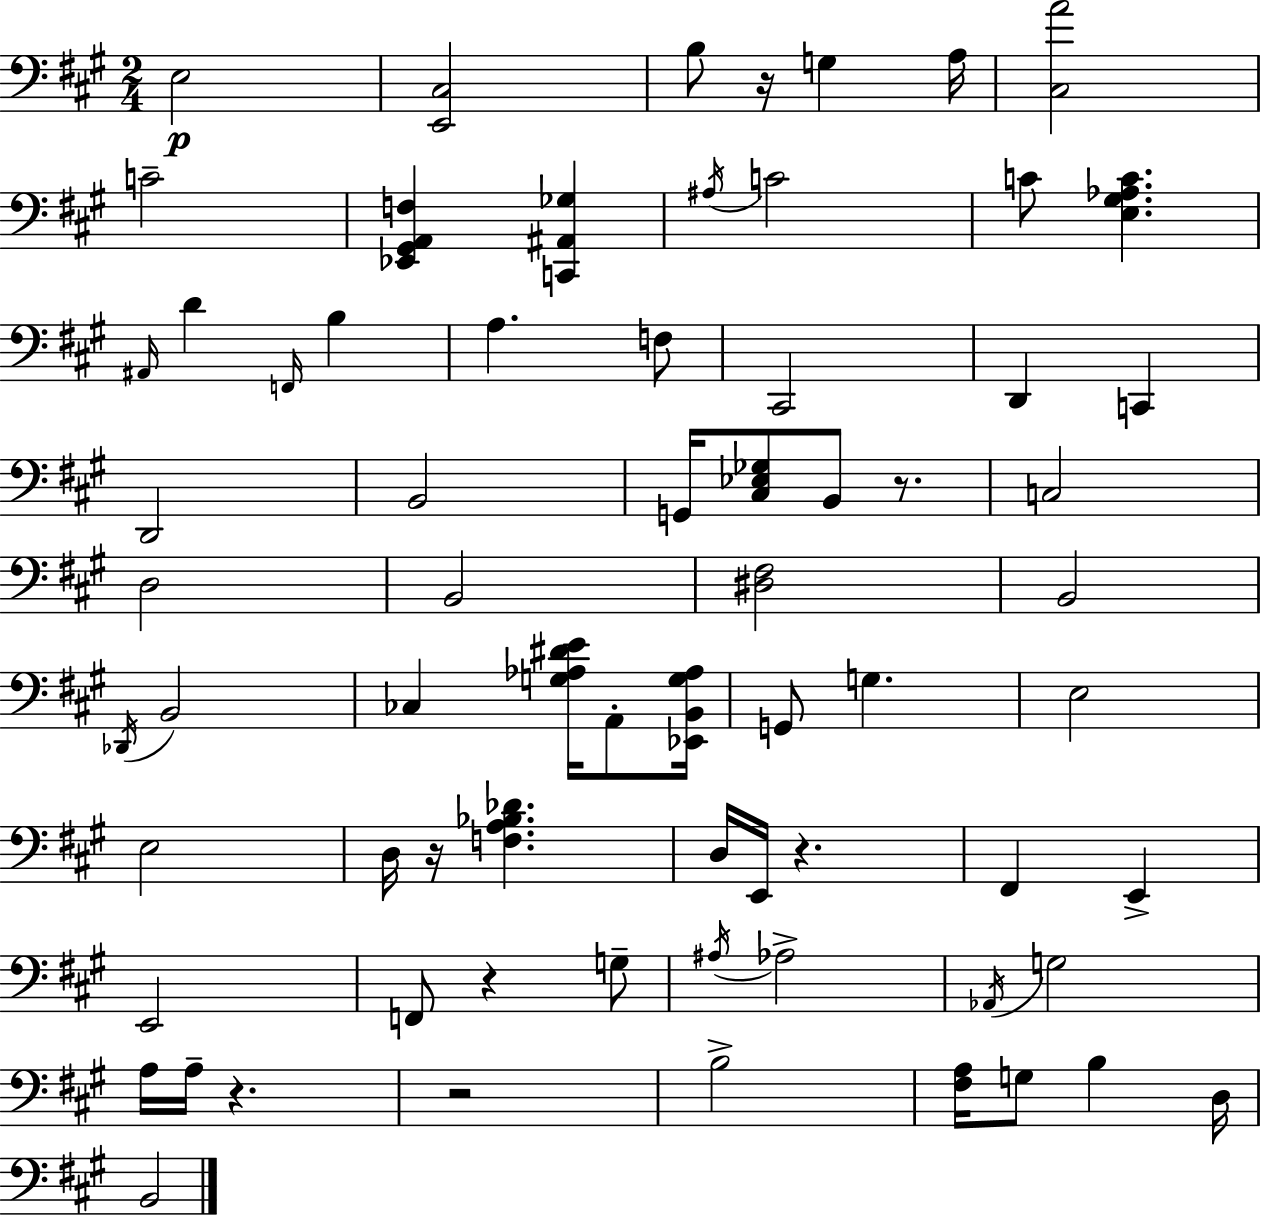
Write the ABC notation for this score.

X:1
T:
M:2/4
L:1/8
K:A clef=bass
!p!E,4 | [E,,C,]4 | B, z/2 =G,2 A,/2 | [C,A]4 |
!tenuto!=C4 | [_E,,G,,A,,=F,]2 [=C,,^A,,_G,]2 | {/^A,/2} =C4 | =C [E,G,_A,=C]3 |
{^A,,/2} D2 {=F,,/2} B,2 | A,3 =F, | C,,4 | D,,2 =C,,2 |
D,,4 | B,,4 | =G,,/2 [C,_E,_G,] B,, z3/2 | =C,4 |
D,4 | B,,4 | [^D,F,]4 | B,,4 |
{/_D,,/2} B,,4 | _C,2 [=G,_A,^DE]/2 .=A,, [_E,,B,,=G,_A,]/2 | =G,, =G,3 | E,4 |
E,4 | D,/2 z/2 [=F,A,_B,_D]3 | D,/2 E,,/2 z3 | F,,2 !accent!E,,2 |
E,,4 | =F,, z2 !tenuto!=G, | {/^A,/2} !accent!_A,4 | {/_A,,/2} =G,4 |
A,/2 !tenuto!A,/2 z3 | z4 | !accent!B,4 | [F,A,]/2 =G, B,2 D,/2 |
B,,4 |]